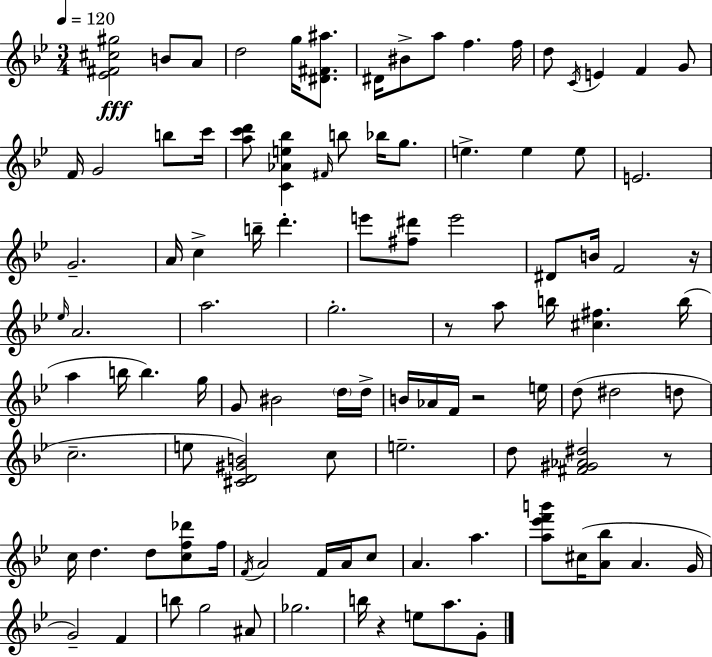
[Eb4,F#4,C#5,G#5]/h B4/e A4/e D5/h G5/s [D#4,F#4,A#5]/e. D#4/s B#4/e A5/e F5/q. F5/s D5/e {C4/s} E4/q F4/q G4/e F4/s G4/h B5/e C6/s [A5,C6,D6]/e [C4,Ab4,E5,Bb5]/q {F#4/s} B5/e Bb5/s G5/e. E5/q. E5/q E5/e E4/h. G4/h. A4/s C5/q B5/s D6/q. E6/e [F#5,D#6]/e E6/h D#4/e B4/s F4/h R/s {Eb5/s} A4/h. A5/h. G5/h. R/e A5/e B5/s [C#5,F#5]/q. B5/s A5/q B5/s B5/q. G5/s G4/e B#4/h D5/s D5/s B4/s Ab4/s F4/s R/h E5/s D5/e D#5/h D5/e C5/h. E5/e [C#4,D4,G#4,B4]/h C5/e E5/h. D5/e [F#4,G#4,Ab4,D#5]/h R/e C5/s D5/q. D5/e [C5,F5,Db6]/e F5/s {F4/s} A4/h F4/s A4/s C5/e A4/q. A5/q. [A5,Eb6,F6,B6]/e C#5/s [A4,Bb5]/e A4/q. G4/s G4/h F4/q B5/e G5/h A#4/e Gb5/h. B5/s R/q E5/e A5/e. G4/e